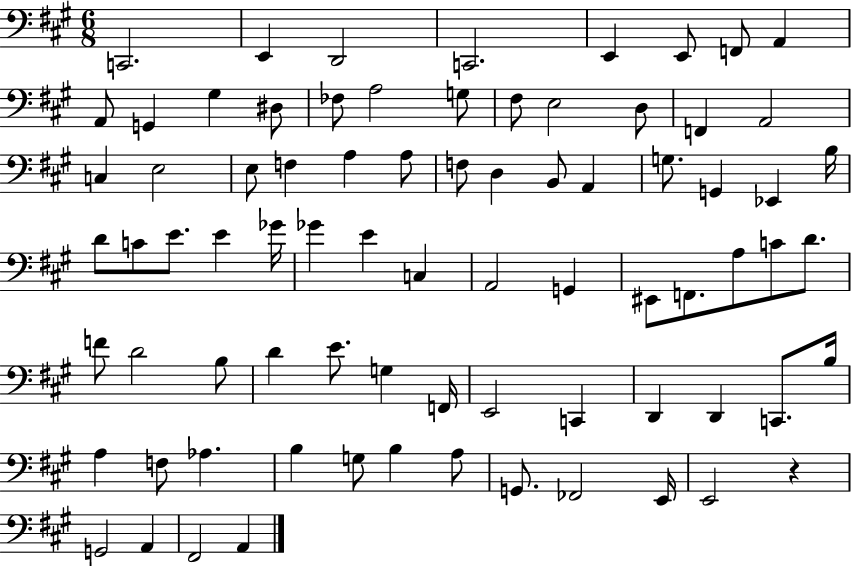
X:1
T:
M:6/8
L:1/8
K:A clef=bass
=C,,6 | E,,2 D,,4 | =C,,6 | E,,2 E,, =F,, A,,2 |
A,, =G,,2 ^G,2 ^D, | _F, A,4 =G, | F, E,4 D, | =F,,2 A,,4 |
=C,2 E,4 | E, =F,2 A,2 A, | =F, D,2 B,, A,,2 | =G,3/2 =G,,2 _E,,2 B,/2 |
D =C E3/2 E2 _G/2 | _G2 E2 =C,2 | A,,4 =G,,2 | ^E,, =F,,3/2 A, =C D3/2 |
=F D4 B, | D2 E3/2 =G,2 =F,,/2 | E,,4 =C,,2 | D,,2 D,,2 =C,,3/2 B,/2 |
A,2 =F, _A,3 | B,2 =G, B,2 A, | =G,,3/2 _F,,4 E,,/2 | E,,4 z2 |
=G,,4 A,,2 | F,,4 A,,2 |]